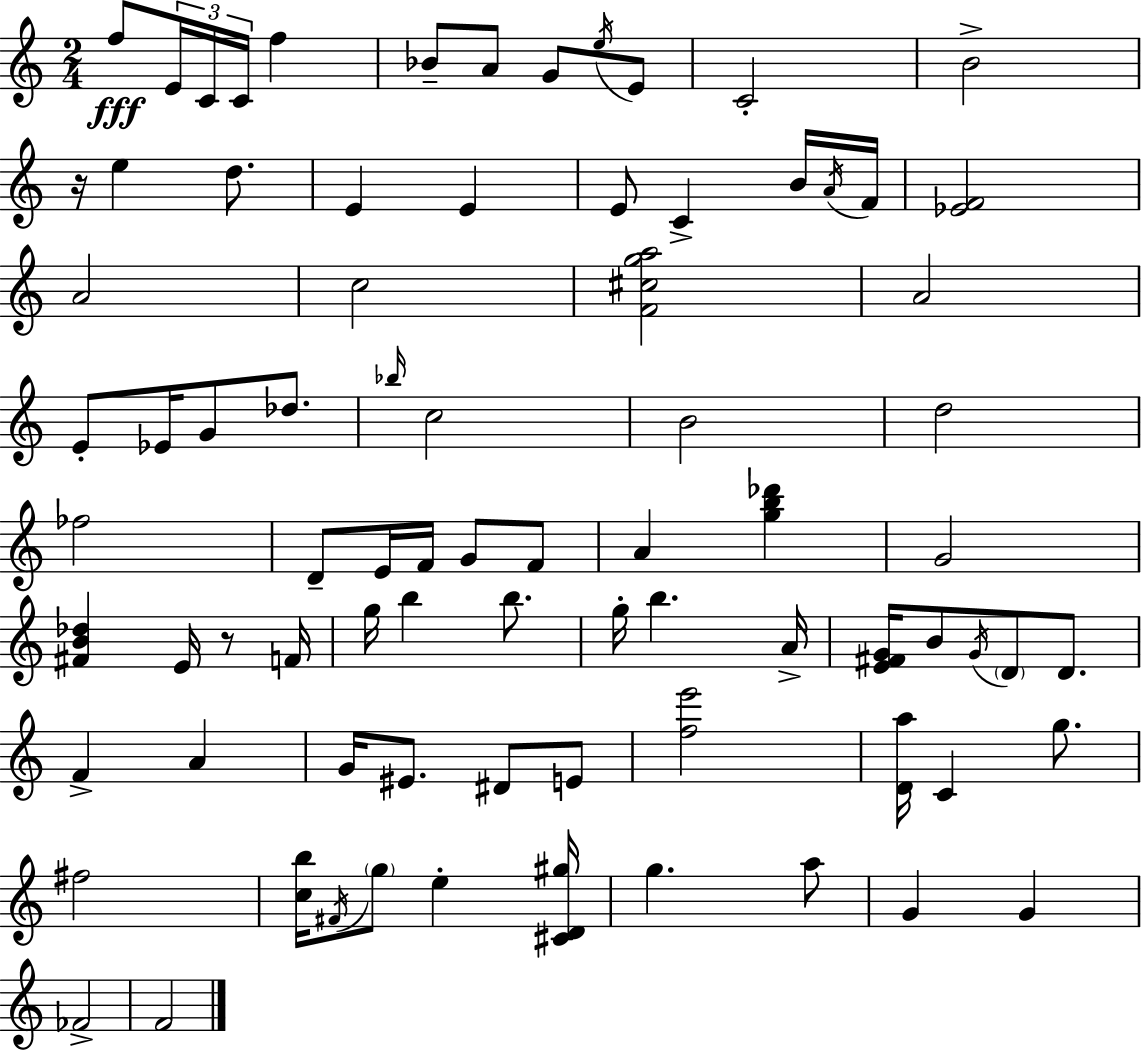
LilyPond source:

{
  \clef treble
  \numericTimeSignature
  \time 2/4
  \key c \major
  f''8\fff \tuplet 3/2 { e'16 c'16 c'16 } f''4 | bes'8-- a'8 g'8 \acciaccatura { e''16 } e'8 | c'2-. | b'2-> | \break r16 e''4 d''8. | e'4 e'4 | e'8 c'4-> b'16 \acciaccatura { a'16 } f'16 | <ees' f'>2 | \break a'2 | c''2 | <f' cis'' g'' a''>2 | a'2 | \break e'8-. ees'16 g'8 des''8. | \grace { bes''16 } c''2 | b'2 | d''2 | \break fes''2 | d'8-- e'16 f'16 g'8 f'8 | a'4 <g'' b'' des'''>4 | g'2 | \break <fis' b' des''>4 e'16 r8 f'16 | g''16 b''4 b''8. | g''16-. b''4. a'16-> | <e' fis' g'>16 b'8 \acciaccatura { g'16 } \parenthesize d'8 d'8. | \break f'4-> a'4 | g'16 eis'8. dis'8 e'8 | <f'' e'''>2 | <d' a''>16 c'4 g''8. | \break fis''2 | <c'' b''>16 \acciaccatura { fis'16 } \parenthesize g''8 e''4-. <cis' d' gis''>16 | g''4. a''8 | g'4 g'4 | \break fes'2-> | f'2 | \bar "|."
}